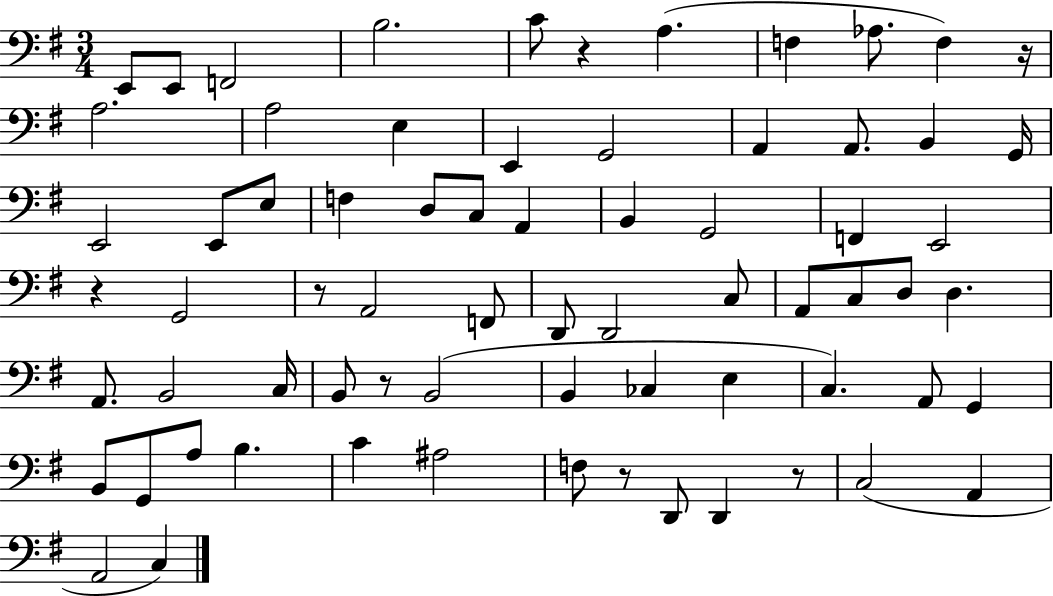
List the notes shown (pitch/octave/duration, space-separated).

E2/e E2/e F2/h B3/h. C4/e R/q A3/q. F3/q Ab3/e. F3/q R/s A3/h. A3/h E3/q E2/q G2/h A2/q A2/e. B2/q G2/s E2/h E2/e E3/e F3/q D3/e C3/e A2/q B2/q G2/h F2/q E2/h R/q G2/h R/e A2/h F2/e D2/e D2/h C3/e A2/e C3/e D3/e D3/q. A2/e. B2/h C3/s B2/e R/e B2/h B2/q Cb3/q E3/q C3/q. A2/e G2/q B2/e G2/e A3/e B3/q. C4/q A#3/h F3/e R/e D2/e D2/q R/e C3/h A2/q A2/h C3/q